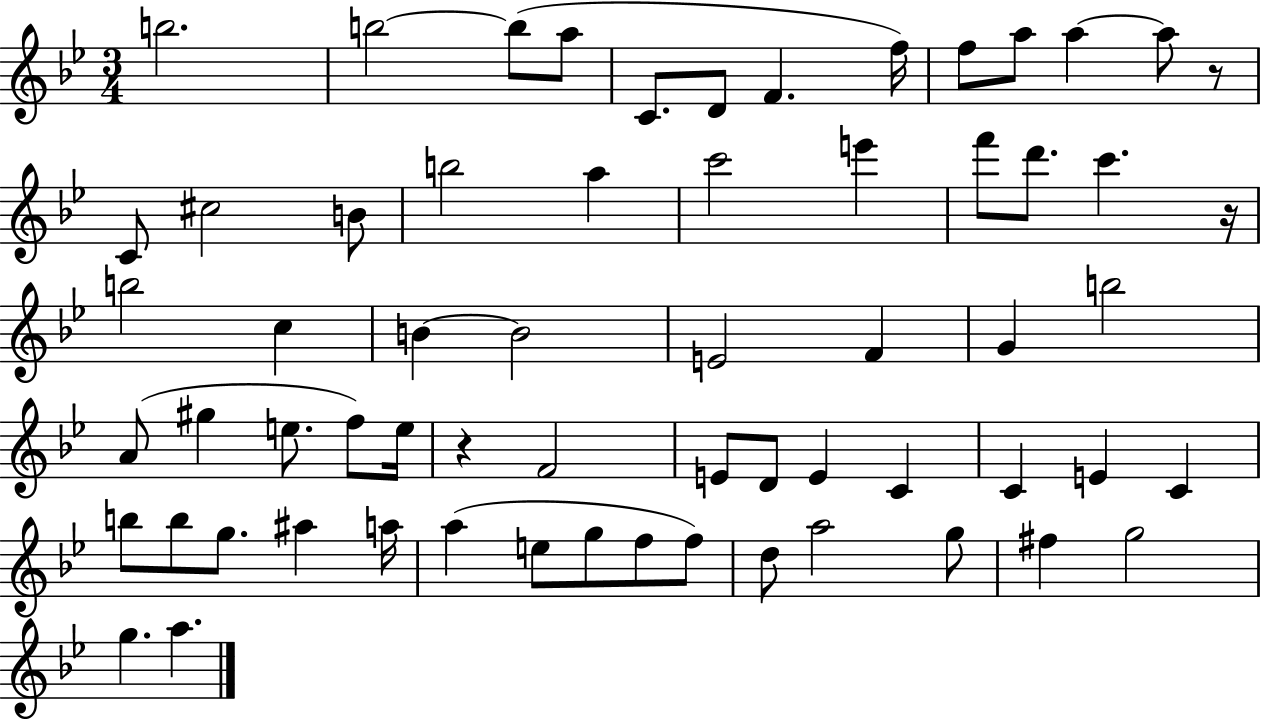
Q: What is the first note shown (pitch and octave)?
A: B5